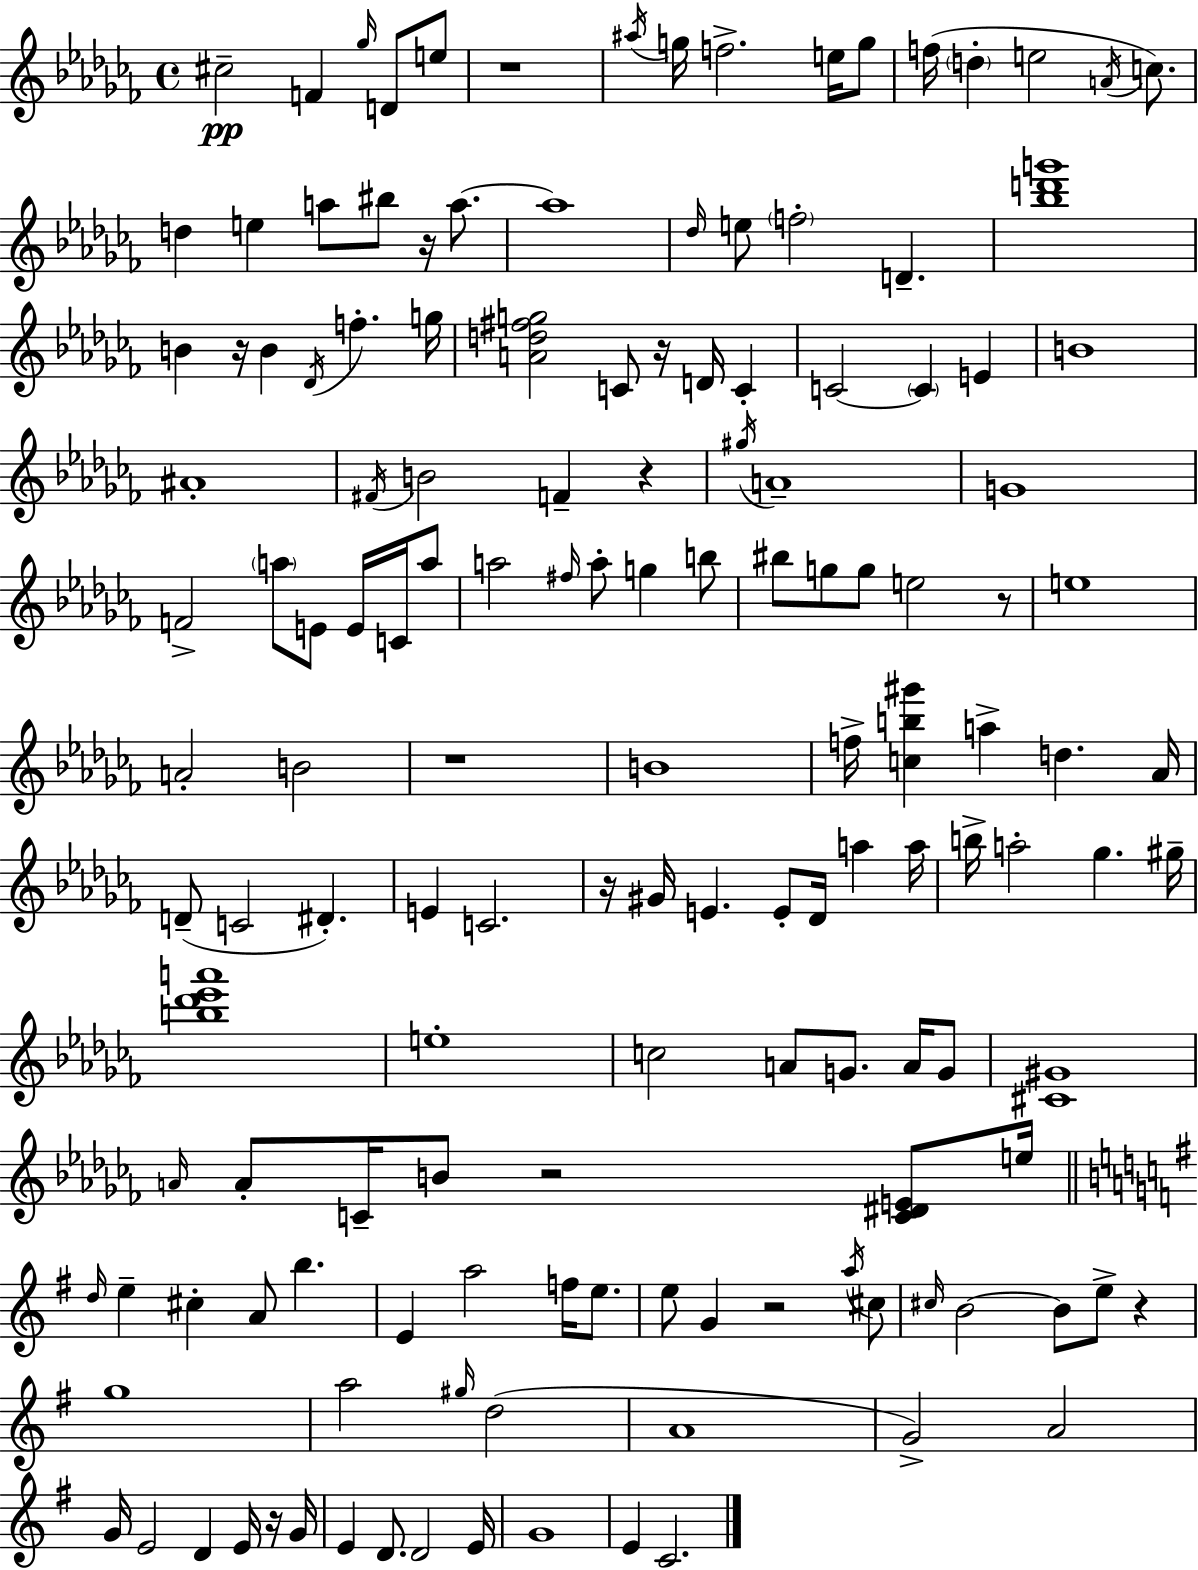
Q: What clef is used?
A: treble